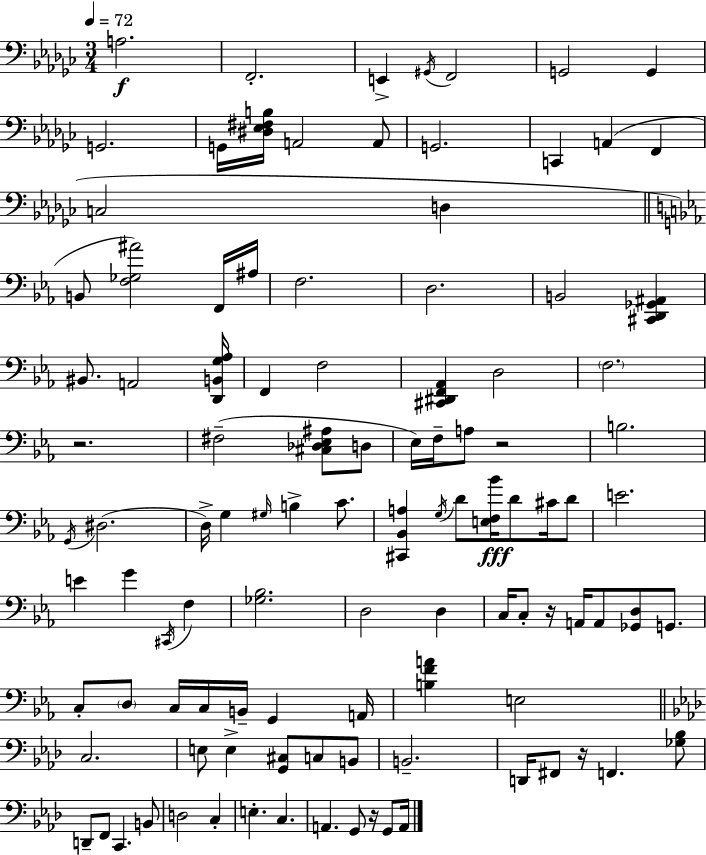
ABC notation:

X:1
T:
M:3/4
L:1/8
Q:1/4=72
K:Ebm clef=bass
!f!=A,6 | .F,,6 | !accent!=E,,2 {/^G,,/2} F,,4 | =G,,4 =G,,2 |
=G,,6 | =G,,/2 [^D,E,^F,=B,]/2 =A,,4 =A,, | =G,,6 | =C,,2 (=A,,2 F,,2 |
=C,4 =D,2 ||
K:Eb clef=bass
=B,, [F,_G,^A]4) F,,/2 ^A,/2 | F,6 | D,6 | =B,,4 [^C,,D,,_G,,^A,,]2 |
^B,,3/2 =A,,4 [D,,=B,,G,_A,]/2 | F,,2 F,4 | [^C,,^D,,F,,A,,]2 =D,4 | F,6 |
z6 | (!tenuto!^F,4 [^C,_D,E,^A,] =D, | E,/2) !tenuto!F,/2 =A, z4 | =B,6 |
{/G,,/2} (^D,6 | !accent!D,/2) G,2 {^G,/2} !accent!=B,2 C3/2 | [^C,,B,,=A,]2 {/G,/2} D !fff![=E,F,B]/2 D ^C/2 D | =E6 |
=E2 G2 {/^C,,/2} F,2 | [_G,B,]6 | D,4 D,2 | C,/2 .C, z/2 =A,,/2 =A,, [_G,,D,] =G,,3/2 |
.C, D, C,/2 C,/2 !tenuto!=B,,/2 G,,2 =A,,/2 | [=B,F=A]2 =E,4 ||
K:Fm clef=bass
C,6 | =E, !accent!=E,2 [G,,^C,] =C, =B,, | !tenuto!=B,,6 | =D,,/2 ^F,, z/2 =F,,3 [_G,B,] |
!tenuto!=D,, F,, C,,3 =B,, | =D,4 .C,2 | .=E,3 C,3 | =A,,3 G,, z/2 G,, =A,,/2 |]